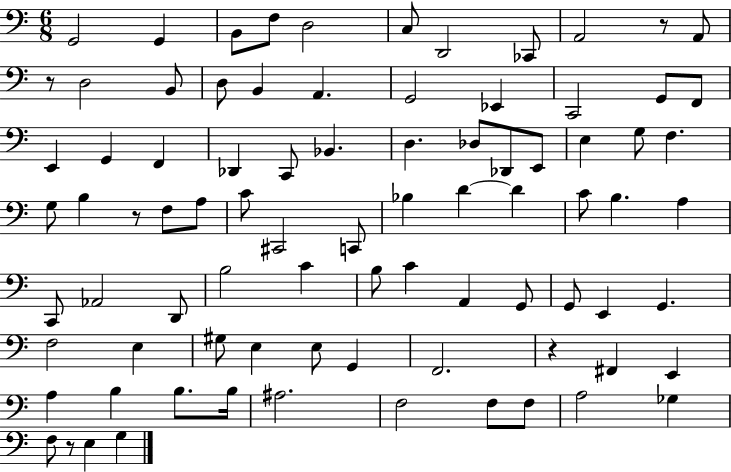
G2/h G2/q B2/e F3/e D3/h C3/e D2/h Cb2/e A2/h R/e A2/e R/e D3/h B2/e D3/e B2/q A2/q. G2/h Eb2/q C2/h G2/e F2/e E2/q G2/q F2/q Db2/q C2/e Bb2/q. D3/q. Db3/e Db2/e E2/e E3/q G3/e F3/q. G3/e B3/q R/e F3/e A3/e C4/e C#2/h C2/e Bb3/q D4/q D4/q C4/e B3/q. A3/q C2/e Ab2/h D2/e B3/h C4/q B3/e C4/q A2/q G2/e G2/e E2/q G2/q. F3/h E3/q G#3/e E3/q E3/e G2/q F2/h. R/q F#2/q E2/q A3/q B3/q B3/e. B3/s A#3/h. F3/h F3/e F3/e A3/h Gb3/q F3/e R/e E3/q G3/q